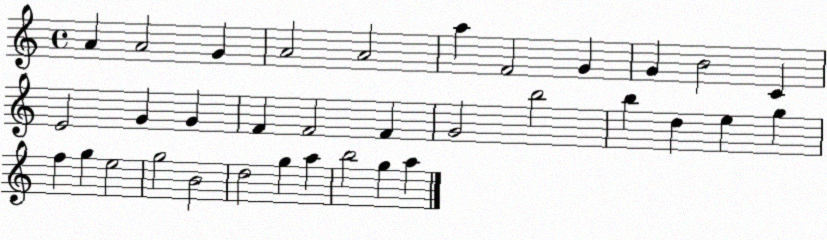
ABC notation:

X:1
T:
M:C
L:1/8
K:C
A2 A4 G2 | A4 A4 | a2 F4 G2 | G2 B4 C2 |
E4 G2 G2 | F2 F4 F2 | G4 b4 | b2 d2 e2 g2 |
f2 g2 e4 | g4 B4 | d4 g2 a2 | b4 g2 a2 |]